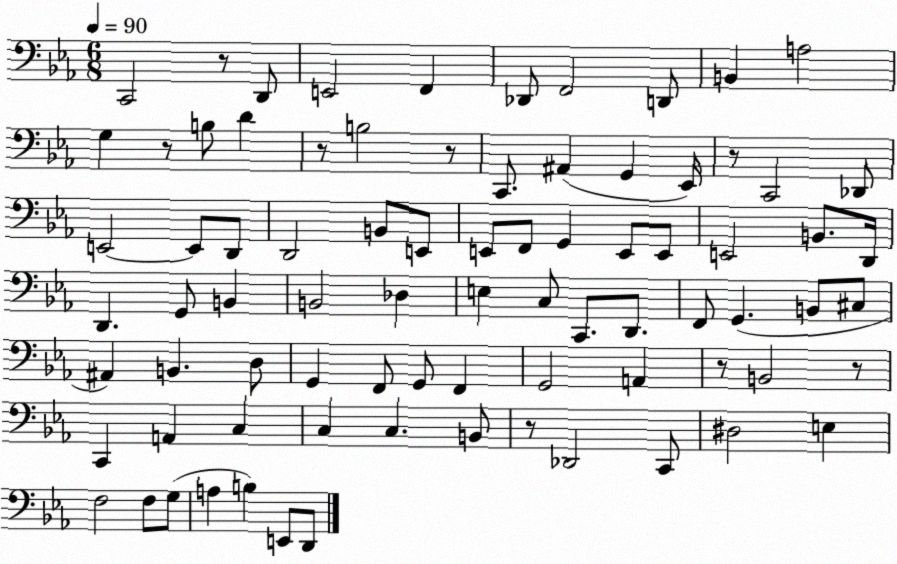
X:1
T:
M:6/8
L:1/8
Q:1/4=90
K:Eb clef=bass
C,,4 z D,, | =E,,4 F,,2 | _D,, F,,4 =D,, | =B,,2 =A,4 |
G,2 z =B, D2 | z =B,4 z | C,,3/2 (^A,,2 G,,2 E,,/2) | z C,,4 _D,, |
=E,,4- =E,, D,, | D,,4 =B,, =E,, | =E,, F,, G,,2 =E,, =E,, | =E,,4 =B,,3/2 D,,/2 |
D,,3 G,, =B,,2 | =B,,4 _D,2 | =E,2 C, C,,3/2 D,,3/2 | F,, (G,,3 =B,, ^C, |
^A,,2) =B,,3 D, | G,,2 F,, G,, F,,2 | G,,4 =A,,2 | z =B,,4 z |
C,,2 =A,,2 C,2 | C,2 C,3 =B,, | z _D,,4 C,, | ^D,4 =E,2 |
F,4 F, (G, | =A,2 =B,2) =E,, D,, |]